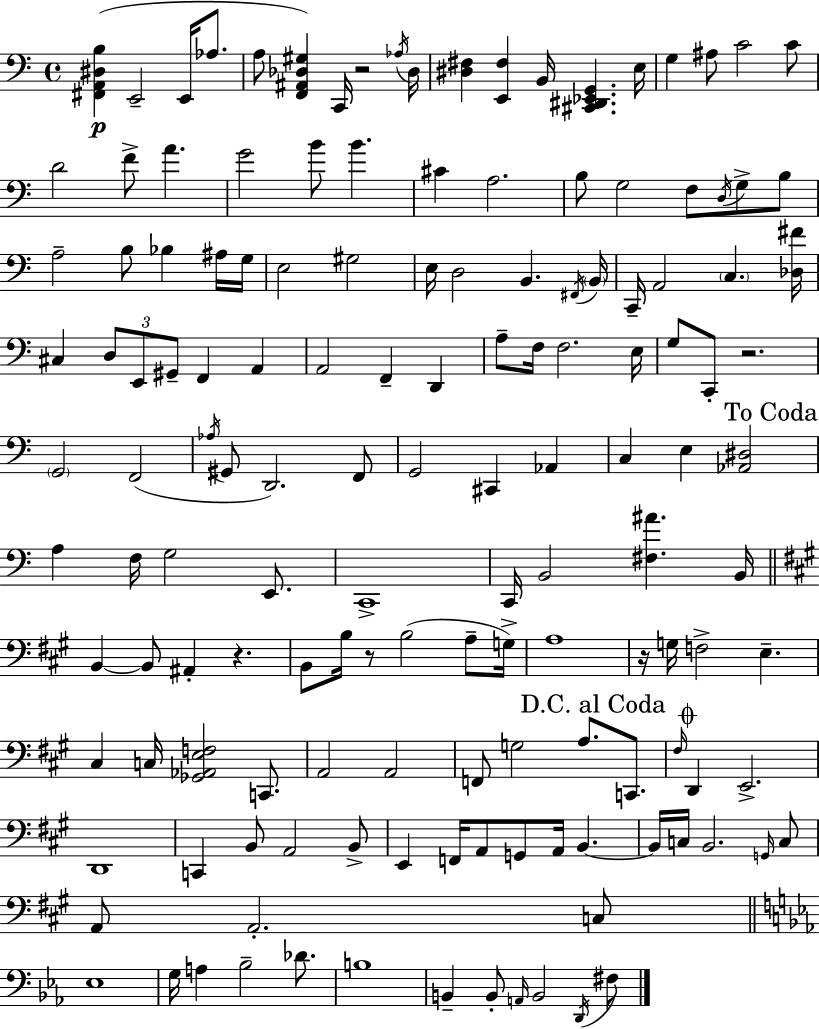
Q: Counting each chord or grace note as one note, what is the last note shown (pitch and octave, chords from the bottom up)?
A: F#3